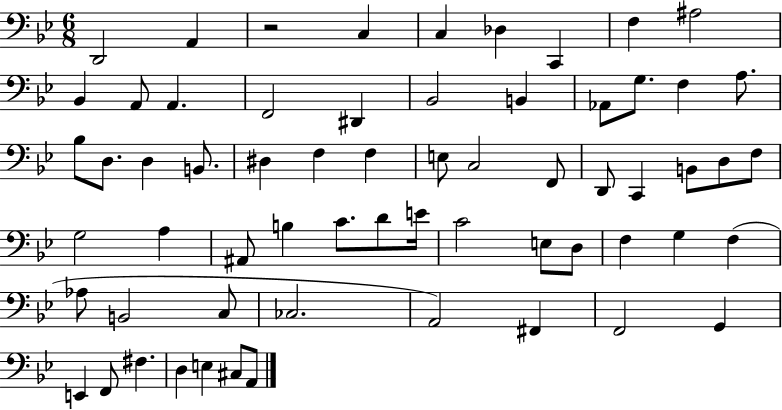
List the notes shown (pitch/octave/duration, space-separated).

D2/h A2/q R/h C3/q C3/q Db3/q C2/q F3/q A#3/h Bb2/q A2/e A2/q. F2/h D#2/q Bb2/h B2/q Ab2/e G3/e. F3/q A3/e. Bb3/e D3/e. D3/q B2/e. D#3/q F3/q F3/q E3/e C3/h F2/e D2/e C2/q B2/e D3/e F3/e G3/h A3/q A#2/e B3/q C4/e. D4/e E4/s C4/h E3/e D3/e F3/q G3/q F3/q Ab3/e B2/h C3/e Cb3/h. A2/h F#2/q F2/h G2/q E2/q F2/e F#3/q. D3/q E3/q C#3/e A2/e